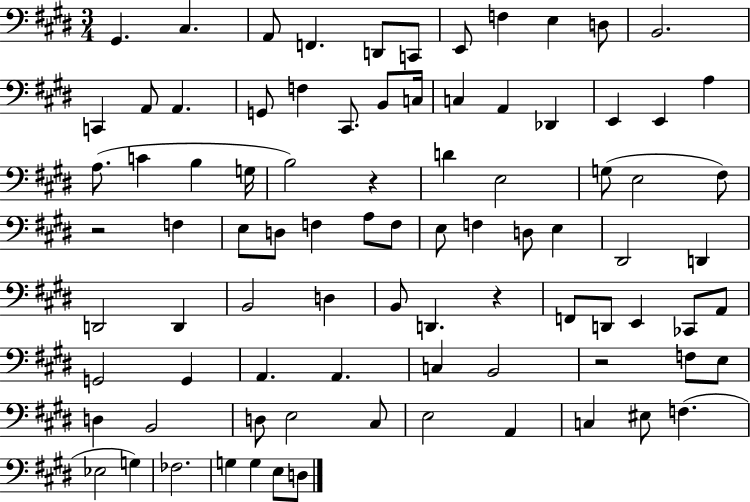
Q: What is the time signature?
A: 3/4